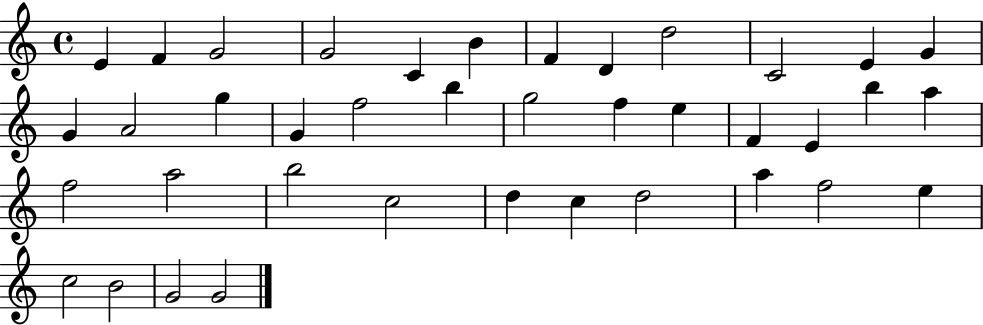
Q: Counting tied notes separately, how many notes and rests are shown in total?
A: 39